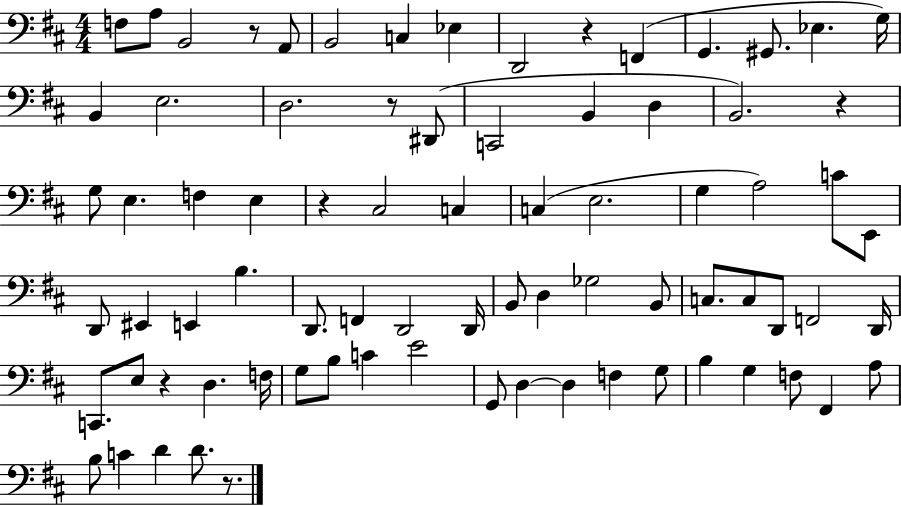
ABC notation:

X:1
T:
M:4/4
L:1/8
K:D clef=bass
=F, A, B,,4 z A,, | B,,4 =C,2 _E,2 | D,,4 z2 (=F,,2 | G,,3 ^G,,3/2 _E,3 =G,/2) |
B,,2 E,6 | D,6 z (^D,, | =C,,4 B,,2 D,2 | B,,6) z2 |
G, E,3 =F,2 E,2 | z2 C,4 =C,2 | (=C,2 E,6 | G,2 A,4) =C E,, |
D,, ^E,,2 =E,,2 B,3 | D,,3/2 =F,,2 D,,4 D,,/2 | B,, D,2 _G,4 B,, | =C,3/2 =C, D,, =F,,4 D,,/2 |
=C,,3/2 E, z2 D,3 =F,/2 | G, B, =C2 E4 | G,, D,2- D,2 =F,2 G, | B,2 G,2 =F, ^F,,2 A, |
B, =C2 D2 D3/2 z3/2 |]